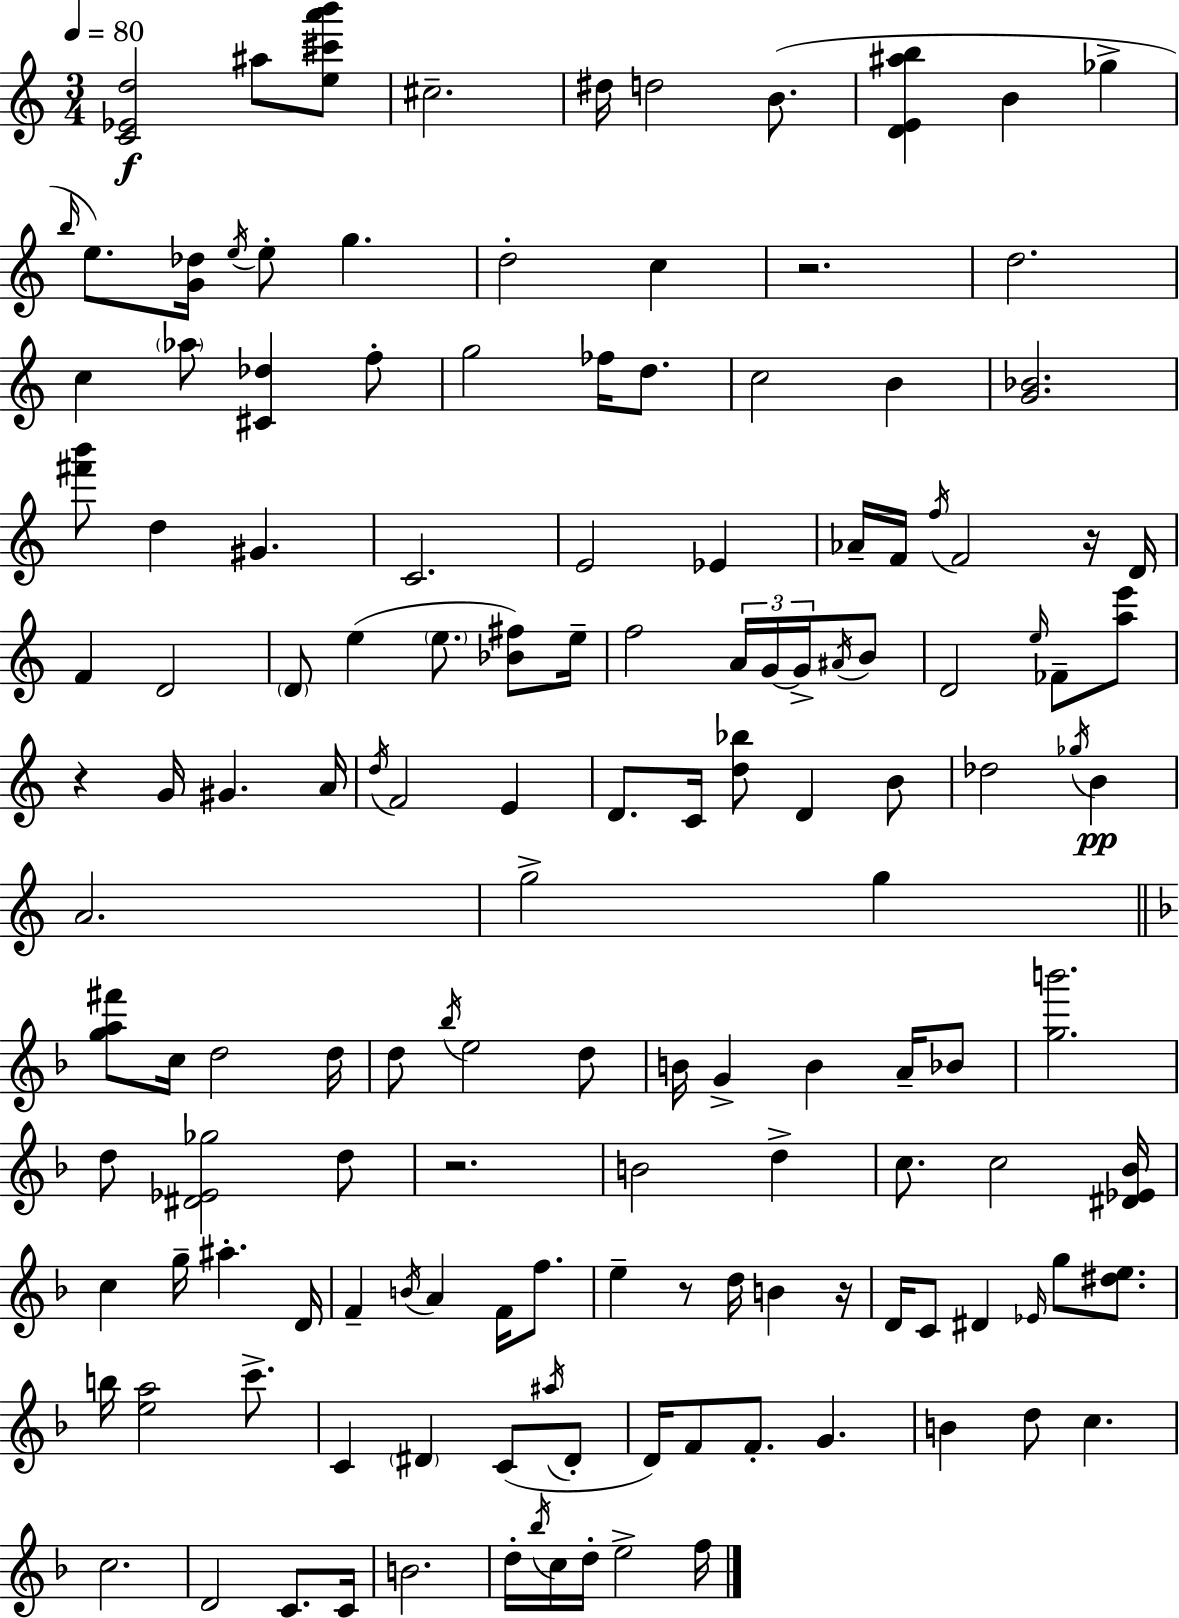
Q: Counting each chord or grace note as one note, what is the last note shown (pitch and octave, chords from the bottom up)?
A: F5